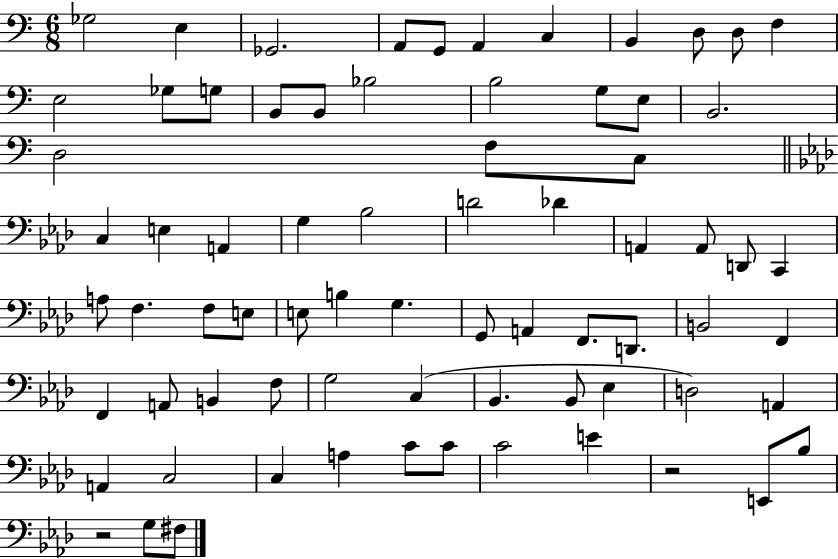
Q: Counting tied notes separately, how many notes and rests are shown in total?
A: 73